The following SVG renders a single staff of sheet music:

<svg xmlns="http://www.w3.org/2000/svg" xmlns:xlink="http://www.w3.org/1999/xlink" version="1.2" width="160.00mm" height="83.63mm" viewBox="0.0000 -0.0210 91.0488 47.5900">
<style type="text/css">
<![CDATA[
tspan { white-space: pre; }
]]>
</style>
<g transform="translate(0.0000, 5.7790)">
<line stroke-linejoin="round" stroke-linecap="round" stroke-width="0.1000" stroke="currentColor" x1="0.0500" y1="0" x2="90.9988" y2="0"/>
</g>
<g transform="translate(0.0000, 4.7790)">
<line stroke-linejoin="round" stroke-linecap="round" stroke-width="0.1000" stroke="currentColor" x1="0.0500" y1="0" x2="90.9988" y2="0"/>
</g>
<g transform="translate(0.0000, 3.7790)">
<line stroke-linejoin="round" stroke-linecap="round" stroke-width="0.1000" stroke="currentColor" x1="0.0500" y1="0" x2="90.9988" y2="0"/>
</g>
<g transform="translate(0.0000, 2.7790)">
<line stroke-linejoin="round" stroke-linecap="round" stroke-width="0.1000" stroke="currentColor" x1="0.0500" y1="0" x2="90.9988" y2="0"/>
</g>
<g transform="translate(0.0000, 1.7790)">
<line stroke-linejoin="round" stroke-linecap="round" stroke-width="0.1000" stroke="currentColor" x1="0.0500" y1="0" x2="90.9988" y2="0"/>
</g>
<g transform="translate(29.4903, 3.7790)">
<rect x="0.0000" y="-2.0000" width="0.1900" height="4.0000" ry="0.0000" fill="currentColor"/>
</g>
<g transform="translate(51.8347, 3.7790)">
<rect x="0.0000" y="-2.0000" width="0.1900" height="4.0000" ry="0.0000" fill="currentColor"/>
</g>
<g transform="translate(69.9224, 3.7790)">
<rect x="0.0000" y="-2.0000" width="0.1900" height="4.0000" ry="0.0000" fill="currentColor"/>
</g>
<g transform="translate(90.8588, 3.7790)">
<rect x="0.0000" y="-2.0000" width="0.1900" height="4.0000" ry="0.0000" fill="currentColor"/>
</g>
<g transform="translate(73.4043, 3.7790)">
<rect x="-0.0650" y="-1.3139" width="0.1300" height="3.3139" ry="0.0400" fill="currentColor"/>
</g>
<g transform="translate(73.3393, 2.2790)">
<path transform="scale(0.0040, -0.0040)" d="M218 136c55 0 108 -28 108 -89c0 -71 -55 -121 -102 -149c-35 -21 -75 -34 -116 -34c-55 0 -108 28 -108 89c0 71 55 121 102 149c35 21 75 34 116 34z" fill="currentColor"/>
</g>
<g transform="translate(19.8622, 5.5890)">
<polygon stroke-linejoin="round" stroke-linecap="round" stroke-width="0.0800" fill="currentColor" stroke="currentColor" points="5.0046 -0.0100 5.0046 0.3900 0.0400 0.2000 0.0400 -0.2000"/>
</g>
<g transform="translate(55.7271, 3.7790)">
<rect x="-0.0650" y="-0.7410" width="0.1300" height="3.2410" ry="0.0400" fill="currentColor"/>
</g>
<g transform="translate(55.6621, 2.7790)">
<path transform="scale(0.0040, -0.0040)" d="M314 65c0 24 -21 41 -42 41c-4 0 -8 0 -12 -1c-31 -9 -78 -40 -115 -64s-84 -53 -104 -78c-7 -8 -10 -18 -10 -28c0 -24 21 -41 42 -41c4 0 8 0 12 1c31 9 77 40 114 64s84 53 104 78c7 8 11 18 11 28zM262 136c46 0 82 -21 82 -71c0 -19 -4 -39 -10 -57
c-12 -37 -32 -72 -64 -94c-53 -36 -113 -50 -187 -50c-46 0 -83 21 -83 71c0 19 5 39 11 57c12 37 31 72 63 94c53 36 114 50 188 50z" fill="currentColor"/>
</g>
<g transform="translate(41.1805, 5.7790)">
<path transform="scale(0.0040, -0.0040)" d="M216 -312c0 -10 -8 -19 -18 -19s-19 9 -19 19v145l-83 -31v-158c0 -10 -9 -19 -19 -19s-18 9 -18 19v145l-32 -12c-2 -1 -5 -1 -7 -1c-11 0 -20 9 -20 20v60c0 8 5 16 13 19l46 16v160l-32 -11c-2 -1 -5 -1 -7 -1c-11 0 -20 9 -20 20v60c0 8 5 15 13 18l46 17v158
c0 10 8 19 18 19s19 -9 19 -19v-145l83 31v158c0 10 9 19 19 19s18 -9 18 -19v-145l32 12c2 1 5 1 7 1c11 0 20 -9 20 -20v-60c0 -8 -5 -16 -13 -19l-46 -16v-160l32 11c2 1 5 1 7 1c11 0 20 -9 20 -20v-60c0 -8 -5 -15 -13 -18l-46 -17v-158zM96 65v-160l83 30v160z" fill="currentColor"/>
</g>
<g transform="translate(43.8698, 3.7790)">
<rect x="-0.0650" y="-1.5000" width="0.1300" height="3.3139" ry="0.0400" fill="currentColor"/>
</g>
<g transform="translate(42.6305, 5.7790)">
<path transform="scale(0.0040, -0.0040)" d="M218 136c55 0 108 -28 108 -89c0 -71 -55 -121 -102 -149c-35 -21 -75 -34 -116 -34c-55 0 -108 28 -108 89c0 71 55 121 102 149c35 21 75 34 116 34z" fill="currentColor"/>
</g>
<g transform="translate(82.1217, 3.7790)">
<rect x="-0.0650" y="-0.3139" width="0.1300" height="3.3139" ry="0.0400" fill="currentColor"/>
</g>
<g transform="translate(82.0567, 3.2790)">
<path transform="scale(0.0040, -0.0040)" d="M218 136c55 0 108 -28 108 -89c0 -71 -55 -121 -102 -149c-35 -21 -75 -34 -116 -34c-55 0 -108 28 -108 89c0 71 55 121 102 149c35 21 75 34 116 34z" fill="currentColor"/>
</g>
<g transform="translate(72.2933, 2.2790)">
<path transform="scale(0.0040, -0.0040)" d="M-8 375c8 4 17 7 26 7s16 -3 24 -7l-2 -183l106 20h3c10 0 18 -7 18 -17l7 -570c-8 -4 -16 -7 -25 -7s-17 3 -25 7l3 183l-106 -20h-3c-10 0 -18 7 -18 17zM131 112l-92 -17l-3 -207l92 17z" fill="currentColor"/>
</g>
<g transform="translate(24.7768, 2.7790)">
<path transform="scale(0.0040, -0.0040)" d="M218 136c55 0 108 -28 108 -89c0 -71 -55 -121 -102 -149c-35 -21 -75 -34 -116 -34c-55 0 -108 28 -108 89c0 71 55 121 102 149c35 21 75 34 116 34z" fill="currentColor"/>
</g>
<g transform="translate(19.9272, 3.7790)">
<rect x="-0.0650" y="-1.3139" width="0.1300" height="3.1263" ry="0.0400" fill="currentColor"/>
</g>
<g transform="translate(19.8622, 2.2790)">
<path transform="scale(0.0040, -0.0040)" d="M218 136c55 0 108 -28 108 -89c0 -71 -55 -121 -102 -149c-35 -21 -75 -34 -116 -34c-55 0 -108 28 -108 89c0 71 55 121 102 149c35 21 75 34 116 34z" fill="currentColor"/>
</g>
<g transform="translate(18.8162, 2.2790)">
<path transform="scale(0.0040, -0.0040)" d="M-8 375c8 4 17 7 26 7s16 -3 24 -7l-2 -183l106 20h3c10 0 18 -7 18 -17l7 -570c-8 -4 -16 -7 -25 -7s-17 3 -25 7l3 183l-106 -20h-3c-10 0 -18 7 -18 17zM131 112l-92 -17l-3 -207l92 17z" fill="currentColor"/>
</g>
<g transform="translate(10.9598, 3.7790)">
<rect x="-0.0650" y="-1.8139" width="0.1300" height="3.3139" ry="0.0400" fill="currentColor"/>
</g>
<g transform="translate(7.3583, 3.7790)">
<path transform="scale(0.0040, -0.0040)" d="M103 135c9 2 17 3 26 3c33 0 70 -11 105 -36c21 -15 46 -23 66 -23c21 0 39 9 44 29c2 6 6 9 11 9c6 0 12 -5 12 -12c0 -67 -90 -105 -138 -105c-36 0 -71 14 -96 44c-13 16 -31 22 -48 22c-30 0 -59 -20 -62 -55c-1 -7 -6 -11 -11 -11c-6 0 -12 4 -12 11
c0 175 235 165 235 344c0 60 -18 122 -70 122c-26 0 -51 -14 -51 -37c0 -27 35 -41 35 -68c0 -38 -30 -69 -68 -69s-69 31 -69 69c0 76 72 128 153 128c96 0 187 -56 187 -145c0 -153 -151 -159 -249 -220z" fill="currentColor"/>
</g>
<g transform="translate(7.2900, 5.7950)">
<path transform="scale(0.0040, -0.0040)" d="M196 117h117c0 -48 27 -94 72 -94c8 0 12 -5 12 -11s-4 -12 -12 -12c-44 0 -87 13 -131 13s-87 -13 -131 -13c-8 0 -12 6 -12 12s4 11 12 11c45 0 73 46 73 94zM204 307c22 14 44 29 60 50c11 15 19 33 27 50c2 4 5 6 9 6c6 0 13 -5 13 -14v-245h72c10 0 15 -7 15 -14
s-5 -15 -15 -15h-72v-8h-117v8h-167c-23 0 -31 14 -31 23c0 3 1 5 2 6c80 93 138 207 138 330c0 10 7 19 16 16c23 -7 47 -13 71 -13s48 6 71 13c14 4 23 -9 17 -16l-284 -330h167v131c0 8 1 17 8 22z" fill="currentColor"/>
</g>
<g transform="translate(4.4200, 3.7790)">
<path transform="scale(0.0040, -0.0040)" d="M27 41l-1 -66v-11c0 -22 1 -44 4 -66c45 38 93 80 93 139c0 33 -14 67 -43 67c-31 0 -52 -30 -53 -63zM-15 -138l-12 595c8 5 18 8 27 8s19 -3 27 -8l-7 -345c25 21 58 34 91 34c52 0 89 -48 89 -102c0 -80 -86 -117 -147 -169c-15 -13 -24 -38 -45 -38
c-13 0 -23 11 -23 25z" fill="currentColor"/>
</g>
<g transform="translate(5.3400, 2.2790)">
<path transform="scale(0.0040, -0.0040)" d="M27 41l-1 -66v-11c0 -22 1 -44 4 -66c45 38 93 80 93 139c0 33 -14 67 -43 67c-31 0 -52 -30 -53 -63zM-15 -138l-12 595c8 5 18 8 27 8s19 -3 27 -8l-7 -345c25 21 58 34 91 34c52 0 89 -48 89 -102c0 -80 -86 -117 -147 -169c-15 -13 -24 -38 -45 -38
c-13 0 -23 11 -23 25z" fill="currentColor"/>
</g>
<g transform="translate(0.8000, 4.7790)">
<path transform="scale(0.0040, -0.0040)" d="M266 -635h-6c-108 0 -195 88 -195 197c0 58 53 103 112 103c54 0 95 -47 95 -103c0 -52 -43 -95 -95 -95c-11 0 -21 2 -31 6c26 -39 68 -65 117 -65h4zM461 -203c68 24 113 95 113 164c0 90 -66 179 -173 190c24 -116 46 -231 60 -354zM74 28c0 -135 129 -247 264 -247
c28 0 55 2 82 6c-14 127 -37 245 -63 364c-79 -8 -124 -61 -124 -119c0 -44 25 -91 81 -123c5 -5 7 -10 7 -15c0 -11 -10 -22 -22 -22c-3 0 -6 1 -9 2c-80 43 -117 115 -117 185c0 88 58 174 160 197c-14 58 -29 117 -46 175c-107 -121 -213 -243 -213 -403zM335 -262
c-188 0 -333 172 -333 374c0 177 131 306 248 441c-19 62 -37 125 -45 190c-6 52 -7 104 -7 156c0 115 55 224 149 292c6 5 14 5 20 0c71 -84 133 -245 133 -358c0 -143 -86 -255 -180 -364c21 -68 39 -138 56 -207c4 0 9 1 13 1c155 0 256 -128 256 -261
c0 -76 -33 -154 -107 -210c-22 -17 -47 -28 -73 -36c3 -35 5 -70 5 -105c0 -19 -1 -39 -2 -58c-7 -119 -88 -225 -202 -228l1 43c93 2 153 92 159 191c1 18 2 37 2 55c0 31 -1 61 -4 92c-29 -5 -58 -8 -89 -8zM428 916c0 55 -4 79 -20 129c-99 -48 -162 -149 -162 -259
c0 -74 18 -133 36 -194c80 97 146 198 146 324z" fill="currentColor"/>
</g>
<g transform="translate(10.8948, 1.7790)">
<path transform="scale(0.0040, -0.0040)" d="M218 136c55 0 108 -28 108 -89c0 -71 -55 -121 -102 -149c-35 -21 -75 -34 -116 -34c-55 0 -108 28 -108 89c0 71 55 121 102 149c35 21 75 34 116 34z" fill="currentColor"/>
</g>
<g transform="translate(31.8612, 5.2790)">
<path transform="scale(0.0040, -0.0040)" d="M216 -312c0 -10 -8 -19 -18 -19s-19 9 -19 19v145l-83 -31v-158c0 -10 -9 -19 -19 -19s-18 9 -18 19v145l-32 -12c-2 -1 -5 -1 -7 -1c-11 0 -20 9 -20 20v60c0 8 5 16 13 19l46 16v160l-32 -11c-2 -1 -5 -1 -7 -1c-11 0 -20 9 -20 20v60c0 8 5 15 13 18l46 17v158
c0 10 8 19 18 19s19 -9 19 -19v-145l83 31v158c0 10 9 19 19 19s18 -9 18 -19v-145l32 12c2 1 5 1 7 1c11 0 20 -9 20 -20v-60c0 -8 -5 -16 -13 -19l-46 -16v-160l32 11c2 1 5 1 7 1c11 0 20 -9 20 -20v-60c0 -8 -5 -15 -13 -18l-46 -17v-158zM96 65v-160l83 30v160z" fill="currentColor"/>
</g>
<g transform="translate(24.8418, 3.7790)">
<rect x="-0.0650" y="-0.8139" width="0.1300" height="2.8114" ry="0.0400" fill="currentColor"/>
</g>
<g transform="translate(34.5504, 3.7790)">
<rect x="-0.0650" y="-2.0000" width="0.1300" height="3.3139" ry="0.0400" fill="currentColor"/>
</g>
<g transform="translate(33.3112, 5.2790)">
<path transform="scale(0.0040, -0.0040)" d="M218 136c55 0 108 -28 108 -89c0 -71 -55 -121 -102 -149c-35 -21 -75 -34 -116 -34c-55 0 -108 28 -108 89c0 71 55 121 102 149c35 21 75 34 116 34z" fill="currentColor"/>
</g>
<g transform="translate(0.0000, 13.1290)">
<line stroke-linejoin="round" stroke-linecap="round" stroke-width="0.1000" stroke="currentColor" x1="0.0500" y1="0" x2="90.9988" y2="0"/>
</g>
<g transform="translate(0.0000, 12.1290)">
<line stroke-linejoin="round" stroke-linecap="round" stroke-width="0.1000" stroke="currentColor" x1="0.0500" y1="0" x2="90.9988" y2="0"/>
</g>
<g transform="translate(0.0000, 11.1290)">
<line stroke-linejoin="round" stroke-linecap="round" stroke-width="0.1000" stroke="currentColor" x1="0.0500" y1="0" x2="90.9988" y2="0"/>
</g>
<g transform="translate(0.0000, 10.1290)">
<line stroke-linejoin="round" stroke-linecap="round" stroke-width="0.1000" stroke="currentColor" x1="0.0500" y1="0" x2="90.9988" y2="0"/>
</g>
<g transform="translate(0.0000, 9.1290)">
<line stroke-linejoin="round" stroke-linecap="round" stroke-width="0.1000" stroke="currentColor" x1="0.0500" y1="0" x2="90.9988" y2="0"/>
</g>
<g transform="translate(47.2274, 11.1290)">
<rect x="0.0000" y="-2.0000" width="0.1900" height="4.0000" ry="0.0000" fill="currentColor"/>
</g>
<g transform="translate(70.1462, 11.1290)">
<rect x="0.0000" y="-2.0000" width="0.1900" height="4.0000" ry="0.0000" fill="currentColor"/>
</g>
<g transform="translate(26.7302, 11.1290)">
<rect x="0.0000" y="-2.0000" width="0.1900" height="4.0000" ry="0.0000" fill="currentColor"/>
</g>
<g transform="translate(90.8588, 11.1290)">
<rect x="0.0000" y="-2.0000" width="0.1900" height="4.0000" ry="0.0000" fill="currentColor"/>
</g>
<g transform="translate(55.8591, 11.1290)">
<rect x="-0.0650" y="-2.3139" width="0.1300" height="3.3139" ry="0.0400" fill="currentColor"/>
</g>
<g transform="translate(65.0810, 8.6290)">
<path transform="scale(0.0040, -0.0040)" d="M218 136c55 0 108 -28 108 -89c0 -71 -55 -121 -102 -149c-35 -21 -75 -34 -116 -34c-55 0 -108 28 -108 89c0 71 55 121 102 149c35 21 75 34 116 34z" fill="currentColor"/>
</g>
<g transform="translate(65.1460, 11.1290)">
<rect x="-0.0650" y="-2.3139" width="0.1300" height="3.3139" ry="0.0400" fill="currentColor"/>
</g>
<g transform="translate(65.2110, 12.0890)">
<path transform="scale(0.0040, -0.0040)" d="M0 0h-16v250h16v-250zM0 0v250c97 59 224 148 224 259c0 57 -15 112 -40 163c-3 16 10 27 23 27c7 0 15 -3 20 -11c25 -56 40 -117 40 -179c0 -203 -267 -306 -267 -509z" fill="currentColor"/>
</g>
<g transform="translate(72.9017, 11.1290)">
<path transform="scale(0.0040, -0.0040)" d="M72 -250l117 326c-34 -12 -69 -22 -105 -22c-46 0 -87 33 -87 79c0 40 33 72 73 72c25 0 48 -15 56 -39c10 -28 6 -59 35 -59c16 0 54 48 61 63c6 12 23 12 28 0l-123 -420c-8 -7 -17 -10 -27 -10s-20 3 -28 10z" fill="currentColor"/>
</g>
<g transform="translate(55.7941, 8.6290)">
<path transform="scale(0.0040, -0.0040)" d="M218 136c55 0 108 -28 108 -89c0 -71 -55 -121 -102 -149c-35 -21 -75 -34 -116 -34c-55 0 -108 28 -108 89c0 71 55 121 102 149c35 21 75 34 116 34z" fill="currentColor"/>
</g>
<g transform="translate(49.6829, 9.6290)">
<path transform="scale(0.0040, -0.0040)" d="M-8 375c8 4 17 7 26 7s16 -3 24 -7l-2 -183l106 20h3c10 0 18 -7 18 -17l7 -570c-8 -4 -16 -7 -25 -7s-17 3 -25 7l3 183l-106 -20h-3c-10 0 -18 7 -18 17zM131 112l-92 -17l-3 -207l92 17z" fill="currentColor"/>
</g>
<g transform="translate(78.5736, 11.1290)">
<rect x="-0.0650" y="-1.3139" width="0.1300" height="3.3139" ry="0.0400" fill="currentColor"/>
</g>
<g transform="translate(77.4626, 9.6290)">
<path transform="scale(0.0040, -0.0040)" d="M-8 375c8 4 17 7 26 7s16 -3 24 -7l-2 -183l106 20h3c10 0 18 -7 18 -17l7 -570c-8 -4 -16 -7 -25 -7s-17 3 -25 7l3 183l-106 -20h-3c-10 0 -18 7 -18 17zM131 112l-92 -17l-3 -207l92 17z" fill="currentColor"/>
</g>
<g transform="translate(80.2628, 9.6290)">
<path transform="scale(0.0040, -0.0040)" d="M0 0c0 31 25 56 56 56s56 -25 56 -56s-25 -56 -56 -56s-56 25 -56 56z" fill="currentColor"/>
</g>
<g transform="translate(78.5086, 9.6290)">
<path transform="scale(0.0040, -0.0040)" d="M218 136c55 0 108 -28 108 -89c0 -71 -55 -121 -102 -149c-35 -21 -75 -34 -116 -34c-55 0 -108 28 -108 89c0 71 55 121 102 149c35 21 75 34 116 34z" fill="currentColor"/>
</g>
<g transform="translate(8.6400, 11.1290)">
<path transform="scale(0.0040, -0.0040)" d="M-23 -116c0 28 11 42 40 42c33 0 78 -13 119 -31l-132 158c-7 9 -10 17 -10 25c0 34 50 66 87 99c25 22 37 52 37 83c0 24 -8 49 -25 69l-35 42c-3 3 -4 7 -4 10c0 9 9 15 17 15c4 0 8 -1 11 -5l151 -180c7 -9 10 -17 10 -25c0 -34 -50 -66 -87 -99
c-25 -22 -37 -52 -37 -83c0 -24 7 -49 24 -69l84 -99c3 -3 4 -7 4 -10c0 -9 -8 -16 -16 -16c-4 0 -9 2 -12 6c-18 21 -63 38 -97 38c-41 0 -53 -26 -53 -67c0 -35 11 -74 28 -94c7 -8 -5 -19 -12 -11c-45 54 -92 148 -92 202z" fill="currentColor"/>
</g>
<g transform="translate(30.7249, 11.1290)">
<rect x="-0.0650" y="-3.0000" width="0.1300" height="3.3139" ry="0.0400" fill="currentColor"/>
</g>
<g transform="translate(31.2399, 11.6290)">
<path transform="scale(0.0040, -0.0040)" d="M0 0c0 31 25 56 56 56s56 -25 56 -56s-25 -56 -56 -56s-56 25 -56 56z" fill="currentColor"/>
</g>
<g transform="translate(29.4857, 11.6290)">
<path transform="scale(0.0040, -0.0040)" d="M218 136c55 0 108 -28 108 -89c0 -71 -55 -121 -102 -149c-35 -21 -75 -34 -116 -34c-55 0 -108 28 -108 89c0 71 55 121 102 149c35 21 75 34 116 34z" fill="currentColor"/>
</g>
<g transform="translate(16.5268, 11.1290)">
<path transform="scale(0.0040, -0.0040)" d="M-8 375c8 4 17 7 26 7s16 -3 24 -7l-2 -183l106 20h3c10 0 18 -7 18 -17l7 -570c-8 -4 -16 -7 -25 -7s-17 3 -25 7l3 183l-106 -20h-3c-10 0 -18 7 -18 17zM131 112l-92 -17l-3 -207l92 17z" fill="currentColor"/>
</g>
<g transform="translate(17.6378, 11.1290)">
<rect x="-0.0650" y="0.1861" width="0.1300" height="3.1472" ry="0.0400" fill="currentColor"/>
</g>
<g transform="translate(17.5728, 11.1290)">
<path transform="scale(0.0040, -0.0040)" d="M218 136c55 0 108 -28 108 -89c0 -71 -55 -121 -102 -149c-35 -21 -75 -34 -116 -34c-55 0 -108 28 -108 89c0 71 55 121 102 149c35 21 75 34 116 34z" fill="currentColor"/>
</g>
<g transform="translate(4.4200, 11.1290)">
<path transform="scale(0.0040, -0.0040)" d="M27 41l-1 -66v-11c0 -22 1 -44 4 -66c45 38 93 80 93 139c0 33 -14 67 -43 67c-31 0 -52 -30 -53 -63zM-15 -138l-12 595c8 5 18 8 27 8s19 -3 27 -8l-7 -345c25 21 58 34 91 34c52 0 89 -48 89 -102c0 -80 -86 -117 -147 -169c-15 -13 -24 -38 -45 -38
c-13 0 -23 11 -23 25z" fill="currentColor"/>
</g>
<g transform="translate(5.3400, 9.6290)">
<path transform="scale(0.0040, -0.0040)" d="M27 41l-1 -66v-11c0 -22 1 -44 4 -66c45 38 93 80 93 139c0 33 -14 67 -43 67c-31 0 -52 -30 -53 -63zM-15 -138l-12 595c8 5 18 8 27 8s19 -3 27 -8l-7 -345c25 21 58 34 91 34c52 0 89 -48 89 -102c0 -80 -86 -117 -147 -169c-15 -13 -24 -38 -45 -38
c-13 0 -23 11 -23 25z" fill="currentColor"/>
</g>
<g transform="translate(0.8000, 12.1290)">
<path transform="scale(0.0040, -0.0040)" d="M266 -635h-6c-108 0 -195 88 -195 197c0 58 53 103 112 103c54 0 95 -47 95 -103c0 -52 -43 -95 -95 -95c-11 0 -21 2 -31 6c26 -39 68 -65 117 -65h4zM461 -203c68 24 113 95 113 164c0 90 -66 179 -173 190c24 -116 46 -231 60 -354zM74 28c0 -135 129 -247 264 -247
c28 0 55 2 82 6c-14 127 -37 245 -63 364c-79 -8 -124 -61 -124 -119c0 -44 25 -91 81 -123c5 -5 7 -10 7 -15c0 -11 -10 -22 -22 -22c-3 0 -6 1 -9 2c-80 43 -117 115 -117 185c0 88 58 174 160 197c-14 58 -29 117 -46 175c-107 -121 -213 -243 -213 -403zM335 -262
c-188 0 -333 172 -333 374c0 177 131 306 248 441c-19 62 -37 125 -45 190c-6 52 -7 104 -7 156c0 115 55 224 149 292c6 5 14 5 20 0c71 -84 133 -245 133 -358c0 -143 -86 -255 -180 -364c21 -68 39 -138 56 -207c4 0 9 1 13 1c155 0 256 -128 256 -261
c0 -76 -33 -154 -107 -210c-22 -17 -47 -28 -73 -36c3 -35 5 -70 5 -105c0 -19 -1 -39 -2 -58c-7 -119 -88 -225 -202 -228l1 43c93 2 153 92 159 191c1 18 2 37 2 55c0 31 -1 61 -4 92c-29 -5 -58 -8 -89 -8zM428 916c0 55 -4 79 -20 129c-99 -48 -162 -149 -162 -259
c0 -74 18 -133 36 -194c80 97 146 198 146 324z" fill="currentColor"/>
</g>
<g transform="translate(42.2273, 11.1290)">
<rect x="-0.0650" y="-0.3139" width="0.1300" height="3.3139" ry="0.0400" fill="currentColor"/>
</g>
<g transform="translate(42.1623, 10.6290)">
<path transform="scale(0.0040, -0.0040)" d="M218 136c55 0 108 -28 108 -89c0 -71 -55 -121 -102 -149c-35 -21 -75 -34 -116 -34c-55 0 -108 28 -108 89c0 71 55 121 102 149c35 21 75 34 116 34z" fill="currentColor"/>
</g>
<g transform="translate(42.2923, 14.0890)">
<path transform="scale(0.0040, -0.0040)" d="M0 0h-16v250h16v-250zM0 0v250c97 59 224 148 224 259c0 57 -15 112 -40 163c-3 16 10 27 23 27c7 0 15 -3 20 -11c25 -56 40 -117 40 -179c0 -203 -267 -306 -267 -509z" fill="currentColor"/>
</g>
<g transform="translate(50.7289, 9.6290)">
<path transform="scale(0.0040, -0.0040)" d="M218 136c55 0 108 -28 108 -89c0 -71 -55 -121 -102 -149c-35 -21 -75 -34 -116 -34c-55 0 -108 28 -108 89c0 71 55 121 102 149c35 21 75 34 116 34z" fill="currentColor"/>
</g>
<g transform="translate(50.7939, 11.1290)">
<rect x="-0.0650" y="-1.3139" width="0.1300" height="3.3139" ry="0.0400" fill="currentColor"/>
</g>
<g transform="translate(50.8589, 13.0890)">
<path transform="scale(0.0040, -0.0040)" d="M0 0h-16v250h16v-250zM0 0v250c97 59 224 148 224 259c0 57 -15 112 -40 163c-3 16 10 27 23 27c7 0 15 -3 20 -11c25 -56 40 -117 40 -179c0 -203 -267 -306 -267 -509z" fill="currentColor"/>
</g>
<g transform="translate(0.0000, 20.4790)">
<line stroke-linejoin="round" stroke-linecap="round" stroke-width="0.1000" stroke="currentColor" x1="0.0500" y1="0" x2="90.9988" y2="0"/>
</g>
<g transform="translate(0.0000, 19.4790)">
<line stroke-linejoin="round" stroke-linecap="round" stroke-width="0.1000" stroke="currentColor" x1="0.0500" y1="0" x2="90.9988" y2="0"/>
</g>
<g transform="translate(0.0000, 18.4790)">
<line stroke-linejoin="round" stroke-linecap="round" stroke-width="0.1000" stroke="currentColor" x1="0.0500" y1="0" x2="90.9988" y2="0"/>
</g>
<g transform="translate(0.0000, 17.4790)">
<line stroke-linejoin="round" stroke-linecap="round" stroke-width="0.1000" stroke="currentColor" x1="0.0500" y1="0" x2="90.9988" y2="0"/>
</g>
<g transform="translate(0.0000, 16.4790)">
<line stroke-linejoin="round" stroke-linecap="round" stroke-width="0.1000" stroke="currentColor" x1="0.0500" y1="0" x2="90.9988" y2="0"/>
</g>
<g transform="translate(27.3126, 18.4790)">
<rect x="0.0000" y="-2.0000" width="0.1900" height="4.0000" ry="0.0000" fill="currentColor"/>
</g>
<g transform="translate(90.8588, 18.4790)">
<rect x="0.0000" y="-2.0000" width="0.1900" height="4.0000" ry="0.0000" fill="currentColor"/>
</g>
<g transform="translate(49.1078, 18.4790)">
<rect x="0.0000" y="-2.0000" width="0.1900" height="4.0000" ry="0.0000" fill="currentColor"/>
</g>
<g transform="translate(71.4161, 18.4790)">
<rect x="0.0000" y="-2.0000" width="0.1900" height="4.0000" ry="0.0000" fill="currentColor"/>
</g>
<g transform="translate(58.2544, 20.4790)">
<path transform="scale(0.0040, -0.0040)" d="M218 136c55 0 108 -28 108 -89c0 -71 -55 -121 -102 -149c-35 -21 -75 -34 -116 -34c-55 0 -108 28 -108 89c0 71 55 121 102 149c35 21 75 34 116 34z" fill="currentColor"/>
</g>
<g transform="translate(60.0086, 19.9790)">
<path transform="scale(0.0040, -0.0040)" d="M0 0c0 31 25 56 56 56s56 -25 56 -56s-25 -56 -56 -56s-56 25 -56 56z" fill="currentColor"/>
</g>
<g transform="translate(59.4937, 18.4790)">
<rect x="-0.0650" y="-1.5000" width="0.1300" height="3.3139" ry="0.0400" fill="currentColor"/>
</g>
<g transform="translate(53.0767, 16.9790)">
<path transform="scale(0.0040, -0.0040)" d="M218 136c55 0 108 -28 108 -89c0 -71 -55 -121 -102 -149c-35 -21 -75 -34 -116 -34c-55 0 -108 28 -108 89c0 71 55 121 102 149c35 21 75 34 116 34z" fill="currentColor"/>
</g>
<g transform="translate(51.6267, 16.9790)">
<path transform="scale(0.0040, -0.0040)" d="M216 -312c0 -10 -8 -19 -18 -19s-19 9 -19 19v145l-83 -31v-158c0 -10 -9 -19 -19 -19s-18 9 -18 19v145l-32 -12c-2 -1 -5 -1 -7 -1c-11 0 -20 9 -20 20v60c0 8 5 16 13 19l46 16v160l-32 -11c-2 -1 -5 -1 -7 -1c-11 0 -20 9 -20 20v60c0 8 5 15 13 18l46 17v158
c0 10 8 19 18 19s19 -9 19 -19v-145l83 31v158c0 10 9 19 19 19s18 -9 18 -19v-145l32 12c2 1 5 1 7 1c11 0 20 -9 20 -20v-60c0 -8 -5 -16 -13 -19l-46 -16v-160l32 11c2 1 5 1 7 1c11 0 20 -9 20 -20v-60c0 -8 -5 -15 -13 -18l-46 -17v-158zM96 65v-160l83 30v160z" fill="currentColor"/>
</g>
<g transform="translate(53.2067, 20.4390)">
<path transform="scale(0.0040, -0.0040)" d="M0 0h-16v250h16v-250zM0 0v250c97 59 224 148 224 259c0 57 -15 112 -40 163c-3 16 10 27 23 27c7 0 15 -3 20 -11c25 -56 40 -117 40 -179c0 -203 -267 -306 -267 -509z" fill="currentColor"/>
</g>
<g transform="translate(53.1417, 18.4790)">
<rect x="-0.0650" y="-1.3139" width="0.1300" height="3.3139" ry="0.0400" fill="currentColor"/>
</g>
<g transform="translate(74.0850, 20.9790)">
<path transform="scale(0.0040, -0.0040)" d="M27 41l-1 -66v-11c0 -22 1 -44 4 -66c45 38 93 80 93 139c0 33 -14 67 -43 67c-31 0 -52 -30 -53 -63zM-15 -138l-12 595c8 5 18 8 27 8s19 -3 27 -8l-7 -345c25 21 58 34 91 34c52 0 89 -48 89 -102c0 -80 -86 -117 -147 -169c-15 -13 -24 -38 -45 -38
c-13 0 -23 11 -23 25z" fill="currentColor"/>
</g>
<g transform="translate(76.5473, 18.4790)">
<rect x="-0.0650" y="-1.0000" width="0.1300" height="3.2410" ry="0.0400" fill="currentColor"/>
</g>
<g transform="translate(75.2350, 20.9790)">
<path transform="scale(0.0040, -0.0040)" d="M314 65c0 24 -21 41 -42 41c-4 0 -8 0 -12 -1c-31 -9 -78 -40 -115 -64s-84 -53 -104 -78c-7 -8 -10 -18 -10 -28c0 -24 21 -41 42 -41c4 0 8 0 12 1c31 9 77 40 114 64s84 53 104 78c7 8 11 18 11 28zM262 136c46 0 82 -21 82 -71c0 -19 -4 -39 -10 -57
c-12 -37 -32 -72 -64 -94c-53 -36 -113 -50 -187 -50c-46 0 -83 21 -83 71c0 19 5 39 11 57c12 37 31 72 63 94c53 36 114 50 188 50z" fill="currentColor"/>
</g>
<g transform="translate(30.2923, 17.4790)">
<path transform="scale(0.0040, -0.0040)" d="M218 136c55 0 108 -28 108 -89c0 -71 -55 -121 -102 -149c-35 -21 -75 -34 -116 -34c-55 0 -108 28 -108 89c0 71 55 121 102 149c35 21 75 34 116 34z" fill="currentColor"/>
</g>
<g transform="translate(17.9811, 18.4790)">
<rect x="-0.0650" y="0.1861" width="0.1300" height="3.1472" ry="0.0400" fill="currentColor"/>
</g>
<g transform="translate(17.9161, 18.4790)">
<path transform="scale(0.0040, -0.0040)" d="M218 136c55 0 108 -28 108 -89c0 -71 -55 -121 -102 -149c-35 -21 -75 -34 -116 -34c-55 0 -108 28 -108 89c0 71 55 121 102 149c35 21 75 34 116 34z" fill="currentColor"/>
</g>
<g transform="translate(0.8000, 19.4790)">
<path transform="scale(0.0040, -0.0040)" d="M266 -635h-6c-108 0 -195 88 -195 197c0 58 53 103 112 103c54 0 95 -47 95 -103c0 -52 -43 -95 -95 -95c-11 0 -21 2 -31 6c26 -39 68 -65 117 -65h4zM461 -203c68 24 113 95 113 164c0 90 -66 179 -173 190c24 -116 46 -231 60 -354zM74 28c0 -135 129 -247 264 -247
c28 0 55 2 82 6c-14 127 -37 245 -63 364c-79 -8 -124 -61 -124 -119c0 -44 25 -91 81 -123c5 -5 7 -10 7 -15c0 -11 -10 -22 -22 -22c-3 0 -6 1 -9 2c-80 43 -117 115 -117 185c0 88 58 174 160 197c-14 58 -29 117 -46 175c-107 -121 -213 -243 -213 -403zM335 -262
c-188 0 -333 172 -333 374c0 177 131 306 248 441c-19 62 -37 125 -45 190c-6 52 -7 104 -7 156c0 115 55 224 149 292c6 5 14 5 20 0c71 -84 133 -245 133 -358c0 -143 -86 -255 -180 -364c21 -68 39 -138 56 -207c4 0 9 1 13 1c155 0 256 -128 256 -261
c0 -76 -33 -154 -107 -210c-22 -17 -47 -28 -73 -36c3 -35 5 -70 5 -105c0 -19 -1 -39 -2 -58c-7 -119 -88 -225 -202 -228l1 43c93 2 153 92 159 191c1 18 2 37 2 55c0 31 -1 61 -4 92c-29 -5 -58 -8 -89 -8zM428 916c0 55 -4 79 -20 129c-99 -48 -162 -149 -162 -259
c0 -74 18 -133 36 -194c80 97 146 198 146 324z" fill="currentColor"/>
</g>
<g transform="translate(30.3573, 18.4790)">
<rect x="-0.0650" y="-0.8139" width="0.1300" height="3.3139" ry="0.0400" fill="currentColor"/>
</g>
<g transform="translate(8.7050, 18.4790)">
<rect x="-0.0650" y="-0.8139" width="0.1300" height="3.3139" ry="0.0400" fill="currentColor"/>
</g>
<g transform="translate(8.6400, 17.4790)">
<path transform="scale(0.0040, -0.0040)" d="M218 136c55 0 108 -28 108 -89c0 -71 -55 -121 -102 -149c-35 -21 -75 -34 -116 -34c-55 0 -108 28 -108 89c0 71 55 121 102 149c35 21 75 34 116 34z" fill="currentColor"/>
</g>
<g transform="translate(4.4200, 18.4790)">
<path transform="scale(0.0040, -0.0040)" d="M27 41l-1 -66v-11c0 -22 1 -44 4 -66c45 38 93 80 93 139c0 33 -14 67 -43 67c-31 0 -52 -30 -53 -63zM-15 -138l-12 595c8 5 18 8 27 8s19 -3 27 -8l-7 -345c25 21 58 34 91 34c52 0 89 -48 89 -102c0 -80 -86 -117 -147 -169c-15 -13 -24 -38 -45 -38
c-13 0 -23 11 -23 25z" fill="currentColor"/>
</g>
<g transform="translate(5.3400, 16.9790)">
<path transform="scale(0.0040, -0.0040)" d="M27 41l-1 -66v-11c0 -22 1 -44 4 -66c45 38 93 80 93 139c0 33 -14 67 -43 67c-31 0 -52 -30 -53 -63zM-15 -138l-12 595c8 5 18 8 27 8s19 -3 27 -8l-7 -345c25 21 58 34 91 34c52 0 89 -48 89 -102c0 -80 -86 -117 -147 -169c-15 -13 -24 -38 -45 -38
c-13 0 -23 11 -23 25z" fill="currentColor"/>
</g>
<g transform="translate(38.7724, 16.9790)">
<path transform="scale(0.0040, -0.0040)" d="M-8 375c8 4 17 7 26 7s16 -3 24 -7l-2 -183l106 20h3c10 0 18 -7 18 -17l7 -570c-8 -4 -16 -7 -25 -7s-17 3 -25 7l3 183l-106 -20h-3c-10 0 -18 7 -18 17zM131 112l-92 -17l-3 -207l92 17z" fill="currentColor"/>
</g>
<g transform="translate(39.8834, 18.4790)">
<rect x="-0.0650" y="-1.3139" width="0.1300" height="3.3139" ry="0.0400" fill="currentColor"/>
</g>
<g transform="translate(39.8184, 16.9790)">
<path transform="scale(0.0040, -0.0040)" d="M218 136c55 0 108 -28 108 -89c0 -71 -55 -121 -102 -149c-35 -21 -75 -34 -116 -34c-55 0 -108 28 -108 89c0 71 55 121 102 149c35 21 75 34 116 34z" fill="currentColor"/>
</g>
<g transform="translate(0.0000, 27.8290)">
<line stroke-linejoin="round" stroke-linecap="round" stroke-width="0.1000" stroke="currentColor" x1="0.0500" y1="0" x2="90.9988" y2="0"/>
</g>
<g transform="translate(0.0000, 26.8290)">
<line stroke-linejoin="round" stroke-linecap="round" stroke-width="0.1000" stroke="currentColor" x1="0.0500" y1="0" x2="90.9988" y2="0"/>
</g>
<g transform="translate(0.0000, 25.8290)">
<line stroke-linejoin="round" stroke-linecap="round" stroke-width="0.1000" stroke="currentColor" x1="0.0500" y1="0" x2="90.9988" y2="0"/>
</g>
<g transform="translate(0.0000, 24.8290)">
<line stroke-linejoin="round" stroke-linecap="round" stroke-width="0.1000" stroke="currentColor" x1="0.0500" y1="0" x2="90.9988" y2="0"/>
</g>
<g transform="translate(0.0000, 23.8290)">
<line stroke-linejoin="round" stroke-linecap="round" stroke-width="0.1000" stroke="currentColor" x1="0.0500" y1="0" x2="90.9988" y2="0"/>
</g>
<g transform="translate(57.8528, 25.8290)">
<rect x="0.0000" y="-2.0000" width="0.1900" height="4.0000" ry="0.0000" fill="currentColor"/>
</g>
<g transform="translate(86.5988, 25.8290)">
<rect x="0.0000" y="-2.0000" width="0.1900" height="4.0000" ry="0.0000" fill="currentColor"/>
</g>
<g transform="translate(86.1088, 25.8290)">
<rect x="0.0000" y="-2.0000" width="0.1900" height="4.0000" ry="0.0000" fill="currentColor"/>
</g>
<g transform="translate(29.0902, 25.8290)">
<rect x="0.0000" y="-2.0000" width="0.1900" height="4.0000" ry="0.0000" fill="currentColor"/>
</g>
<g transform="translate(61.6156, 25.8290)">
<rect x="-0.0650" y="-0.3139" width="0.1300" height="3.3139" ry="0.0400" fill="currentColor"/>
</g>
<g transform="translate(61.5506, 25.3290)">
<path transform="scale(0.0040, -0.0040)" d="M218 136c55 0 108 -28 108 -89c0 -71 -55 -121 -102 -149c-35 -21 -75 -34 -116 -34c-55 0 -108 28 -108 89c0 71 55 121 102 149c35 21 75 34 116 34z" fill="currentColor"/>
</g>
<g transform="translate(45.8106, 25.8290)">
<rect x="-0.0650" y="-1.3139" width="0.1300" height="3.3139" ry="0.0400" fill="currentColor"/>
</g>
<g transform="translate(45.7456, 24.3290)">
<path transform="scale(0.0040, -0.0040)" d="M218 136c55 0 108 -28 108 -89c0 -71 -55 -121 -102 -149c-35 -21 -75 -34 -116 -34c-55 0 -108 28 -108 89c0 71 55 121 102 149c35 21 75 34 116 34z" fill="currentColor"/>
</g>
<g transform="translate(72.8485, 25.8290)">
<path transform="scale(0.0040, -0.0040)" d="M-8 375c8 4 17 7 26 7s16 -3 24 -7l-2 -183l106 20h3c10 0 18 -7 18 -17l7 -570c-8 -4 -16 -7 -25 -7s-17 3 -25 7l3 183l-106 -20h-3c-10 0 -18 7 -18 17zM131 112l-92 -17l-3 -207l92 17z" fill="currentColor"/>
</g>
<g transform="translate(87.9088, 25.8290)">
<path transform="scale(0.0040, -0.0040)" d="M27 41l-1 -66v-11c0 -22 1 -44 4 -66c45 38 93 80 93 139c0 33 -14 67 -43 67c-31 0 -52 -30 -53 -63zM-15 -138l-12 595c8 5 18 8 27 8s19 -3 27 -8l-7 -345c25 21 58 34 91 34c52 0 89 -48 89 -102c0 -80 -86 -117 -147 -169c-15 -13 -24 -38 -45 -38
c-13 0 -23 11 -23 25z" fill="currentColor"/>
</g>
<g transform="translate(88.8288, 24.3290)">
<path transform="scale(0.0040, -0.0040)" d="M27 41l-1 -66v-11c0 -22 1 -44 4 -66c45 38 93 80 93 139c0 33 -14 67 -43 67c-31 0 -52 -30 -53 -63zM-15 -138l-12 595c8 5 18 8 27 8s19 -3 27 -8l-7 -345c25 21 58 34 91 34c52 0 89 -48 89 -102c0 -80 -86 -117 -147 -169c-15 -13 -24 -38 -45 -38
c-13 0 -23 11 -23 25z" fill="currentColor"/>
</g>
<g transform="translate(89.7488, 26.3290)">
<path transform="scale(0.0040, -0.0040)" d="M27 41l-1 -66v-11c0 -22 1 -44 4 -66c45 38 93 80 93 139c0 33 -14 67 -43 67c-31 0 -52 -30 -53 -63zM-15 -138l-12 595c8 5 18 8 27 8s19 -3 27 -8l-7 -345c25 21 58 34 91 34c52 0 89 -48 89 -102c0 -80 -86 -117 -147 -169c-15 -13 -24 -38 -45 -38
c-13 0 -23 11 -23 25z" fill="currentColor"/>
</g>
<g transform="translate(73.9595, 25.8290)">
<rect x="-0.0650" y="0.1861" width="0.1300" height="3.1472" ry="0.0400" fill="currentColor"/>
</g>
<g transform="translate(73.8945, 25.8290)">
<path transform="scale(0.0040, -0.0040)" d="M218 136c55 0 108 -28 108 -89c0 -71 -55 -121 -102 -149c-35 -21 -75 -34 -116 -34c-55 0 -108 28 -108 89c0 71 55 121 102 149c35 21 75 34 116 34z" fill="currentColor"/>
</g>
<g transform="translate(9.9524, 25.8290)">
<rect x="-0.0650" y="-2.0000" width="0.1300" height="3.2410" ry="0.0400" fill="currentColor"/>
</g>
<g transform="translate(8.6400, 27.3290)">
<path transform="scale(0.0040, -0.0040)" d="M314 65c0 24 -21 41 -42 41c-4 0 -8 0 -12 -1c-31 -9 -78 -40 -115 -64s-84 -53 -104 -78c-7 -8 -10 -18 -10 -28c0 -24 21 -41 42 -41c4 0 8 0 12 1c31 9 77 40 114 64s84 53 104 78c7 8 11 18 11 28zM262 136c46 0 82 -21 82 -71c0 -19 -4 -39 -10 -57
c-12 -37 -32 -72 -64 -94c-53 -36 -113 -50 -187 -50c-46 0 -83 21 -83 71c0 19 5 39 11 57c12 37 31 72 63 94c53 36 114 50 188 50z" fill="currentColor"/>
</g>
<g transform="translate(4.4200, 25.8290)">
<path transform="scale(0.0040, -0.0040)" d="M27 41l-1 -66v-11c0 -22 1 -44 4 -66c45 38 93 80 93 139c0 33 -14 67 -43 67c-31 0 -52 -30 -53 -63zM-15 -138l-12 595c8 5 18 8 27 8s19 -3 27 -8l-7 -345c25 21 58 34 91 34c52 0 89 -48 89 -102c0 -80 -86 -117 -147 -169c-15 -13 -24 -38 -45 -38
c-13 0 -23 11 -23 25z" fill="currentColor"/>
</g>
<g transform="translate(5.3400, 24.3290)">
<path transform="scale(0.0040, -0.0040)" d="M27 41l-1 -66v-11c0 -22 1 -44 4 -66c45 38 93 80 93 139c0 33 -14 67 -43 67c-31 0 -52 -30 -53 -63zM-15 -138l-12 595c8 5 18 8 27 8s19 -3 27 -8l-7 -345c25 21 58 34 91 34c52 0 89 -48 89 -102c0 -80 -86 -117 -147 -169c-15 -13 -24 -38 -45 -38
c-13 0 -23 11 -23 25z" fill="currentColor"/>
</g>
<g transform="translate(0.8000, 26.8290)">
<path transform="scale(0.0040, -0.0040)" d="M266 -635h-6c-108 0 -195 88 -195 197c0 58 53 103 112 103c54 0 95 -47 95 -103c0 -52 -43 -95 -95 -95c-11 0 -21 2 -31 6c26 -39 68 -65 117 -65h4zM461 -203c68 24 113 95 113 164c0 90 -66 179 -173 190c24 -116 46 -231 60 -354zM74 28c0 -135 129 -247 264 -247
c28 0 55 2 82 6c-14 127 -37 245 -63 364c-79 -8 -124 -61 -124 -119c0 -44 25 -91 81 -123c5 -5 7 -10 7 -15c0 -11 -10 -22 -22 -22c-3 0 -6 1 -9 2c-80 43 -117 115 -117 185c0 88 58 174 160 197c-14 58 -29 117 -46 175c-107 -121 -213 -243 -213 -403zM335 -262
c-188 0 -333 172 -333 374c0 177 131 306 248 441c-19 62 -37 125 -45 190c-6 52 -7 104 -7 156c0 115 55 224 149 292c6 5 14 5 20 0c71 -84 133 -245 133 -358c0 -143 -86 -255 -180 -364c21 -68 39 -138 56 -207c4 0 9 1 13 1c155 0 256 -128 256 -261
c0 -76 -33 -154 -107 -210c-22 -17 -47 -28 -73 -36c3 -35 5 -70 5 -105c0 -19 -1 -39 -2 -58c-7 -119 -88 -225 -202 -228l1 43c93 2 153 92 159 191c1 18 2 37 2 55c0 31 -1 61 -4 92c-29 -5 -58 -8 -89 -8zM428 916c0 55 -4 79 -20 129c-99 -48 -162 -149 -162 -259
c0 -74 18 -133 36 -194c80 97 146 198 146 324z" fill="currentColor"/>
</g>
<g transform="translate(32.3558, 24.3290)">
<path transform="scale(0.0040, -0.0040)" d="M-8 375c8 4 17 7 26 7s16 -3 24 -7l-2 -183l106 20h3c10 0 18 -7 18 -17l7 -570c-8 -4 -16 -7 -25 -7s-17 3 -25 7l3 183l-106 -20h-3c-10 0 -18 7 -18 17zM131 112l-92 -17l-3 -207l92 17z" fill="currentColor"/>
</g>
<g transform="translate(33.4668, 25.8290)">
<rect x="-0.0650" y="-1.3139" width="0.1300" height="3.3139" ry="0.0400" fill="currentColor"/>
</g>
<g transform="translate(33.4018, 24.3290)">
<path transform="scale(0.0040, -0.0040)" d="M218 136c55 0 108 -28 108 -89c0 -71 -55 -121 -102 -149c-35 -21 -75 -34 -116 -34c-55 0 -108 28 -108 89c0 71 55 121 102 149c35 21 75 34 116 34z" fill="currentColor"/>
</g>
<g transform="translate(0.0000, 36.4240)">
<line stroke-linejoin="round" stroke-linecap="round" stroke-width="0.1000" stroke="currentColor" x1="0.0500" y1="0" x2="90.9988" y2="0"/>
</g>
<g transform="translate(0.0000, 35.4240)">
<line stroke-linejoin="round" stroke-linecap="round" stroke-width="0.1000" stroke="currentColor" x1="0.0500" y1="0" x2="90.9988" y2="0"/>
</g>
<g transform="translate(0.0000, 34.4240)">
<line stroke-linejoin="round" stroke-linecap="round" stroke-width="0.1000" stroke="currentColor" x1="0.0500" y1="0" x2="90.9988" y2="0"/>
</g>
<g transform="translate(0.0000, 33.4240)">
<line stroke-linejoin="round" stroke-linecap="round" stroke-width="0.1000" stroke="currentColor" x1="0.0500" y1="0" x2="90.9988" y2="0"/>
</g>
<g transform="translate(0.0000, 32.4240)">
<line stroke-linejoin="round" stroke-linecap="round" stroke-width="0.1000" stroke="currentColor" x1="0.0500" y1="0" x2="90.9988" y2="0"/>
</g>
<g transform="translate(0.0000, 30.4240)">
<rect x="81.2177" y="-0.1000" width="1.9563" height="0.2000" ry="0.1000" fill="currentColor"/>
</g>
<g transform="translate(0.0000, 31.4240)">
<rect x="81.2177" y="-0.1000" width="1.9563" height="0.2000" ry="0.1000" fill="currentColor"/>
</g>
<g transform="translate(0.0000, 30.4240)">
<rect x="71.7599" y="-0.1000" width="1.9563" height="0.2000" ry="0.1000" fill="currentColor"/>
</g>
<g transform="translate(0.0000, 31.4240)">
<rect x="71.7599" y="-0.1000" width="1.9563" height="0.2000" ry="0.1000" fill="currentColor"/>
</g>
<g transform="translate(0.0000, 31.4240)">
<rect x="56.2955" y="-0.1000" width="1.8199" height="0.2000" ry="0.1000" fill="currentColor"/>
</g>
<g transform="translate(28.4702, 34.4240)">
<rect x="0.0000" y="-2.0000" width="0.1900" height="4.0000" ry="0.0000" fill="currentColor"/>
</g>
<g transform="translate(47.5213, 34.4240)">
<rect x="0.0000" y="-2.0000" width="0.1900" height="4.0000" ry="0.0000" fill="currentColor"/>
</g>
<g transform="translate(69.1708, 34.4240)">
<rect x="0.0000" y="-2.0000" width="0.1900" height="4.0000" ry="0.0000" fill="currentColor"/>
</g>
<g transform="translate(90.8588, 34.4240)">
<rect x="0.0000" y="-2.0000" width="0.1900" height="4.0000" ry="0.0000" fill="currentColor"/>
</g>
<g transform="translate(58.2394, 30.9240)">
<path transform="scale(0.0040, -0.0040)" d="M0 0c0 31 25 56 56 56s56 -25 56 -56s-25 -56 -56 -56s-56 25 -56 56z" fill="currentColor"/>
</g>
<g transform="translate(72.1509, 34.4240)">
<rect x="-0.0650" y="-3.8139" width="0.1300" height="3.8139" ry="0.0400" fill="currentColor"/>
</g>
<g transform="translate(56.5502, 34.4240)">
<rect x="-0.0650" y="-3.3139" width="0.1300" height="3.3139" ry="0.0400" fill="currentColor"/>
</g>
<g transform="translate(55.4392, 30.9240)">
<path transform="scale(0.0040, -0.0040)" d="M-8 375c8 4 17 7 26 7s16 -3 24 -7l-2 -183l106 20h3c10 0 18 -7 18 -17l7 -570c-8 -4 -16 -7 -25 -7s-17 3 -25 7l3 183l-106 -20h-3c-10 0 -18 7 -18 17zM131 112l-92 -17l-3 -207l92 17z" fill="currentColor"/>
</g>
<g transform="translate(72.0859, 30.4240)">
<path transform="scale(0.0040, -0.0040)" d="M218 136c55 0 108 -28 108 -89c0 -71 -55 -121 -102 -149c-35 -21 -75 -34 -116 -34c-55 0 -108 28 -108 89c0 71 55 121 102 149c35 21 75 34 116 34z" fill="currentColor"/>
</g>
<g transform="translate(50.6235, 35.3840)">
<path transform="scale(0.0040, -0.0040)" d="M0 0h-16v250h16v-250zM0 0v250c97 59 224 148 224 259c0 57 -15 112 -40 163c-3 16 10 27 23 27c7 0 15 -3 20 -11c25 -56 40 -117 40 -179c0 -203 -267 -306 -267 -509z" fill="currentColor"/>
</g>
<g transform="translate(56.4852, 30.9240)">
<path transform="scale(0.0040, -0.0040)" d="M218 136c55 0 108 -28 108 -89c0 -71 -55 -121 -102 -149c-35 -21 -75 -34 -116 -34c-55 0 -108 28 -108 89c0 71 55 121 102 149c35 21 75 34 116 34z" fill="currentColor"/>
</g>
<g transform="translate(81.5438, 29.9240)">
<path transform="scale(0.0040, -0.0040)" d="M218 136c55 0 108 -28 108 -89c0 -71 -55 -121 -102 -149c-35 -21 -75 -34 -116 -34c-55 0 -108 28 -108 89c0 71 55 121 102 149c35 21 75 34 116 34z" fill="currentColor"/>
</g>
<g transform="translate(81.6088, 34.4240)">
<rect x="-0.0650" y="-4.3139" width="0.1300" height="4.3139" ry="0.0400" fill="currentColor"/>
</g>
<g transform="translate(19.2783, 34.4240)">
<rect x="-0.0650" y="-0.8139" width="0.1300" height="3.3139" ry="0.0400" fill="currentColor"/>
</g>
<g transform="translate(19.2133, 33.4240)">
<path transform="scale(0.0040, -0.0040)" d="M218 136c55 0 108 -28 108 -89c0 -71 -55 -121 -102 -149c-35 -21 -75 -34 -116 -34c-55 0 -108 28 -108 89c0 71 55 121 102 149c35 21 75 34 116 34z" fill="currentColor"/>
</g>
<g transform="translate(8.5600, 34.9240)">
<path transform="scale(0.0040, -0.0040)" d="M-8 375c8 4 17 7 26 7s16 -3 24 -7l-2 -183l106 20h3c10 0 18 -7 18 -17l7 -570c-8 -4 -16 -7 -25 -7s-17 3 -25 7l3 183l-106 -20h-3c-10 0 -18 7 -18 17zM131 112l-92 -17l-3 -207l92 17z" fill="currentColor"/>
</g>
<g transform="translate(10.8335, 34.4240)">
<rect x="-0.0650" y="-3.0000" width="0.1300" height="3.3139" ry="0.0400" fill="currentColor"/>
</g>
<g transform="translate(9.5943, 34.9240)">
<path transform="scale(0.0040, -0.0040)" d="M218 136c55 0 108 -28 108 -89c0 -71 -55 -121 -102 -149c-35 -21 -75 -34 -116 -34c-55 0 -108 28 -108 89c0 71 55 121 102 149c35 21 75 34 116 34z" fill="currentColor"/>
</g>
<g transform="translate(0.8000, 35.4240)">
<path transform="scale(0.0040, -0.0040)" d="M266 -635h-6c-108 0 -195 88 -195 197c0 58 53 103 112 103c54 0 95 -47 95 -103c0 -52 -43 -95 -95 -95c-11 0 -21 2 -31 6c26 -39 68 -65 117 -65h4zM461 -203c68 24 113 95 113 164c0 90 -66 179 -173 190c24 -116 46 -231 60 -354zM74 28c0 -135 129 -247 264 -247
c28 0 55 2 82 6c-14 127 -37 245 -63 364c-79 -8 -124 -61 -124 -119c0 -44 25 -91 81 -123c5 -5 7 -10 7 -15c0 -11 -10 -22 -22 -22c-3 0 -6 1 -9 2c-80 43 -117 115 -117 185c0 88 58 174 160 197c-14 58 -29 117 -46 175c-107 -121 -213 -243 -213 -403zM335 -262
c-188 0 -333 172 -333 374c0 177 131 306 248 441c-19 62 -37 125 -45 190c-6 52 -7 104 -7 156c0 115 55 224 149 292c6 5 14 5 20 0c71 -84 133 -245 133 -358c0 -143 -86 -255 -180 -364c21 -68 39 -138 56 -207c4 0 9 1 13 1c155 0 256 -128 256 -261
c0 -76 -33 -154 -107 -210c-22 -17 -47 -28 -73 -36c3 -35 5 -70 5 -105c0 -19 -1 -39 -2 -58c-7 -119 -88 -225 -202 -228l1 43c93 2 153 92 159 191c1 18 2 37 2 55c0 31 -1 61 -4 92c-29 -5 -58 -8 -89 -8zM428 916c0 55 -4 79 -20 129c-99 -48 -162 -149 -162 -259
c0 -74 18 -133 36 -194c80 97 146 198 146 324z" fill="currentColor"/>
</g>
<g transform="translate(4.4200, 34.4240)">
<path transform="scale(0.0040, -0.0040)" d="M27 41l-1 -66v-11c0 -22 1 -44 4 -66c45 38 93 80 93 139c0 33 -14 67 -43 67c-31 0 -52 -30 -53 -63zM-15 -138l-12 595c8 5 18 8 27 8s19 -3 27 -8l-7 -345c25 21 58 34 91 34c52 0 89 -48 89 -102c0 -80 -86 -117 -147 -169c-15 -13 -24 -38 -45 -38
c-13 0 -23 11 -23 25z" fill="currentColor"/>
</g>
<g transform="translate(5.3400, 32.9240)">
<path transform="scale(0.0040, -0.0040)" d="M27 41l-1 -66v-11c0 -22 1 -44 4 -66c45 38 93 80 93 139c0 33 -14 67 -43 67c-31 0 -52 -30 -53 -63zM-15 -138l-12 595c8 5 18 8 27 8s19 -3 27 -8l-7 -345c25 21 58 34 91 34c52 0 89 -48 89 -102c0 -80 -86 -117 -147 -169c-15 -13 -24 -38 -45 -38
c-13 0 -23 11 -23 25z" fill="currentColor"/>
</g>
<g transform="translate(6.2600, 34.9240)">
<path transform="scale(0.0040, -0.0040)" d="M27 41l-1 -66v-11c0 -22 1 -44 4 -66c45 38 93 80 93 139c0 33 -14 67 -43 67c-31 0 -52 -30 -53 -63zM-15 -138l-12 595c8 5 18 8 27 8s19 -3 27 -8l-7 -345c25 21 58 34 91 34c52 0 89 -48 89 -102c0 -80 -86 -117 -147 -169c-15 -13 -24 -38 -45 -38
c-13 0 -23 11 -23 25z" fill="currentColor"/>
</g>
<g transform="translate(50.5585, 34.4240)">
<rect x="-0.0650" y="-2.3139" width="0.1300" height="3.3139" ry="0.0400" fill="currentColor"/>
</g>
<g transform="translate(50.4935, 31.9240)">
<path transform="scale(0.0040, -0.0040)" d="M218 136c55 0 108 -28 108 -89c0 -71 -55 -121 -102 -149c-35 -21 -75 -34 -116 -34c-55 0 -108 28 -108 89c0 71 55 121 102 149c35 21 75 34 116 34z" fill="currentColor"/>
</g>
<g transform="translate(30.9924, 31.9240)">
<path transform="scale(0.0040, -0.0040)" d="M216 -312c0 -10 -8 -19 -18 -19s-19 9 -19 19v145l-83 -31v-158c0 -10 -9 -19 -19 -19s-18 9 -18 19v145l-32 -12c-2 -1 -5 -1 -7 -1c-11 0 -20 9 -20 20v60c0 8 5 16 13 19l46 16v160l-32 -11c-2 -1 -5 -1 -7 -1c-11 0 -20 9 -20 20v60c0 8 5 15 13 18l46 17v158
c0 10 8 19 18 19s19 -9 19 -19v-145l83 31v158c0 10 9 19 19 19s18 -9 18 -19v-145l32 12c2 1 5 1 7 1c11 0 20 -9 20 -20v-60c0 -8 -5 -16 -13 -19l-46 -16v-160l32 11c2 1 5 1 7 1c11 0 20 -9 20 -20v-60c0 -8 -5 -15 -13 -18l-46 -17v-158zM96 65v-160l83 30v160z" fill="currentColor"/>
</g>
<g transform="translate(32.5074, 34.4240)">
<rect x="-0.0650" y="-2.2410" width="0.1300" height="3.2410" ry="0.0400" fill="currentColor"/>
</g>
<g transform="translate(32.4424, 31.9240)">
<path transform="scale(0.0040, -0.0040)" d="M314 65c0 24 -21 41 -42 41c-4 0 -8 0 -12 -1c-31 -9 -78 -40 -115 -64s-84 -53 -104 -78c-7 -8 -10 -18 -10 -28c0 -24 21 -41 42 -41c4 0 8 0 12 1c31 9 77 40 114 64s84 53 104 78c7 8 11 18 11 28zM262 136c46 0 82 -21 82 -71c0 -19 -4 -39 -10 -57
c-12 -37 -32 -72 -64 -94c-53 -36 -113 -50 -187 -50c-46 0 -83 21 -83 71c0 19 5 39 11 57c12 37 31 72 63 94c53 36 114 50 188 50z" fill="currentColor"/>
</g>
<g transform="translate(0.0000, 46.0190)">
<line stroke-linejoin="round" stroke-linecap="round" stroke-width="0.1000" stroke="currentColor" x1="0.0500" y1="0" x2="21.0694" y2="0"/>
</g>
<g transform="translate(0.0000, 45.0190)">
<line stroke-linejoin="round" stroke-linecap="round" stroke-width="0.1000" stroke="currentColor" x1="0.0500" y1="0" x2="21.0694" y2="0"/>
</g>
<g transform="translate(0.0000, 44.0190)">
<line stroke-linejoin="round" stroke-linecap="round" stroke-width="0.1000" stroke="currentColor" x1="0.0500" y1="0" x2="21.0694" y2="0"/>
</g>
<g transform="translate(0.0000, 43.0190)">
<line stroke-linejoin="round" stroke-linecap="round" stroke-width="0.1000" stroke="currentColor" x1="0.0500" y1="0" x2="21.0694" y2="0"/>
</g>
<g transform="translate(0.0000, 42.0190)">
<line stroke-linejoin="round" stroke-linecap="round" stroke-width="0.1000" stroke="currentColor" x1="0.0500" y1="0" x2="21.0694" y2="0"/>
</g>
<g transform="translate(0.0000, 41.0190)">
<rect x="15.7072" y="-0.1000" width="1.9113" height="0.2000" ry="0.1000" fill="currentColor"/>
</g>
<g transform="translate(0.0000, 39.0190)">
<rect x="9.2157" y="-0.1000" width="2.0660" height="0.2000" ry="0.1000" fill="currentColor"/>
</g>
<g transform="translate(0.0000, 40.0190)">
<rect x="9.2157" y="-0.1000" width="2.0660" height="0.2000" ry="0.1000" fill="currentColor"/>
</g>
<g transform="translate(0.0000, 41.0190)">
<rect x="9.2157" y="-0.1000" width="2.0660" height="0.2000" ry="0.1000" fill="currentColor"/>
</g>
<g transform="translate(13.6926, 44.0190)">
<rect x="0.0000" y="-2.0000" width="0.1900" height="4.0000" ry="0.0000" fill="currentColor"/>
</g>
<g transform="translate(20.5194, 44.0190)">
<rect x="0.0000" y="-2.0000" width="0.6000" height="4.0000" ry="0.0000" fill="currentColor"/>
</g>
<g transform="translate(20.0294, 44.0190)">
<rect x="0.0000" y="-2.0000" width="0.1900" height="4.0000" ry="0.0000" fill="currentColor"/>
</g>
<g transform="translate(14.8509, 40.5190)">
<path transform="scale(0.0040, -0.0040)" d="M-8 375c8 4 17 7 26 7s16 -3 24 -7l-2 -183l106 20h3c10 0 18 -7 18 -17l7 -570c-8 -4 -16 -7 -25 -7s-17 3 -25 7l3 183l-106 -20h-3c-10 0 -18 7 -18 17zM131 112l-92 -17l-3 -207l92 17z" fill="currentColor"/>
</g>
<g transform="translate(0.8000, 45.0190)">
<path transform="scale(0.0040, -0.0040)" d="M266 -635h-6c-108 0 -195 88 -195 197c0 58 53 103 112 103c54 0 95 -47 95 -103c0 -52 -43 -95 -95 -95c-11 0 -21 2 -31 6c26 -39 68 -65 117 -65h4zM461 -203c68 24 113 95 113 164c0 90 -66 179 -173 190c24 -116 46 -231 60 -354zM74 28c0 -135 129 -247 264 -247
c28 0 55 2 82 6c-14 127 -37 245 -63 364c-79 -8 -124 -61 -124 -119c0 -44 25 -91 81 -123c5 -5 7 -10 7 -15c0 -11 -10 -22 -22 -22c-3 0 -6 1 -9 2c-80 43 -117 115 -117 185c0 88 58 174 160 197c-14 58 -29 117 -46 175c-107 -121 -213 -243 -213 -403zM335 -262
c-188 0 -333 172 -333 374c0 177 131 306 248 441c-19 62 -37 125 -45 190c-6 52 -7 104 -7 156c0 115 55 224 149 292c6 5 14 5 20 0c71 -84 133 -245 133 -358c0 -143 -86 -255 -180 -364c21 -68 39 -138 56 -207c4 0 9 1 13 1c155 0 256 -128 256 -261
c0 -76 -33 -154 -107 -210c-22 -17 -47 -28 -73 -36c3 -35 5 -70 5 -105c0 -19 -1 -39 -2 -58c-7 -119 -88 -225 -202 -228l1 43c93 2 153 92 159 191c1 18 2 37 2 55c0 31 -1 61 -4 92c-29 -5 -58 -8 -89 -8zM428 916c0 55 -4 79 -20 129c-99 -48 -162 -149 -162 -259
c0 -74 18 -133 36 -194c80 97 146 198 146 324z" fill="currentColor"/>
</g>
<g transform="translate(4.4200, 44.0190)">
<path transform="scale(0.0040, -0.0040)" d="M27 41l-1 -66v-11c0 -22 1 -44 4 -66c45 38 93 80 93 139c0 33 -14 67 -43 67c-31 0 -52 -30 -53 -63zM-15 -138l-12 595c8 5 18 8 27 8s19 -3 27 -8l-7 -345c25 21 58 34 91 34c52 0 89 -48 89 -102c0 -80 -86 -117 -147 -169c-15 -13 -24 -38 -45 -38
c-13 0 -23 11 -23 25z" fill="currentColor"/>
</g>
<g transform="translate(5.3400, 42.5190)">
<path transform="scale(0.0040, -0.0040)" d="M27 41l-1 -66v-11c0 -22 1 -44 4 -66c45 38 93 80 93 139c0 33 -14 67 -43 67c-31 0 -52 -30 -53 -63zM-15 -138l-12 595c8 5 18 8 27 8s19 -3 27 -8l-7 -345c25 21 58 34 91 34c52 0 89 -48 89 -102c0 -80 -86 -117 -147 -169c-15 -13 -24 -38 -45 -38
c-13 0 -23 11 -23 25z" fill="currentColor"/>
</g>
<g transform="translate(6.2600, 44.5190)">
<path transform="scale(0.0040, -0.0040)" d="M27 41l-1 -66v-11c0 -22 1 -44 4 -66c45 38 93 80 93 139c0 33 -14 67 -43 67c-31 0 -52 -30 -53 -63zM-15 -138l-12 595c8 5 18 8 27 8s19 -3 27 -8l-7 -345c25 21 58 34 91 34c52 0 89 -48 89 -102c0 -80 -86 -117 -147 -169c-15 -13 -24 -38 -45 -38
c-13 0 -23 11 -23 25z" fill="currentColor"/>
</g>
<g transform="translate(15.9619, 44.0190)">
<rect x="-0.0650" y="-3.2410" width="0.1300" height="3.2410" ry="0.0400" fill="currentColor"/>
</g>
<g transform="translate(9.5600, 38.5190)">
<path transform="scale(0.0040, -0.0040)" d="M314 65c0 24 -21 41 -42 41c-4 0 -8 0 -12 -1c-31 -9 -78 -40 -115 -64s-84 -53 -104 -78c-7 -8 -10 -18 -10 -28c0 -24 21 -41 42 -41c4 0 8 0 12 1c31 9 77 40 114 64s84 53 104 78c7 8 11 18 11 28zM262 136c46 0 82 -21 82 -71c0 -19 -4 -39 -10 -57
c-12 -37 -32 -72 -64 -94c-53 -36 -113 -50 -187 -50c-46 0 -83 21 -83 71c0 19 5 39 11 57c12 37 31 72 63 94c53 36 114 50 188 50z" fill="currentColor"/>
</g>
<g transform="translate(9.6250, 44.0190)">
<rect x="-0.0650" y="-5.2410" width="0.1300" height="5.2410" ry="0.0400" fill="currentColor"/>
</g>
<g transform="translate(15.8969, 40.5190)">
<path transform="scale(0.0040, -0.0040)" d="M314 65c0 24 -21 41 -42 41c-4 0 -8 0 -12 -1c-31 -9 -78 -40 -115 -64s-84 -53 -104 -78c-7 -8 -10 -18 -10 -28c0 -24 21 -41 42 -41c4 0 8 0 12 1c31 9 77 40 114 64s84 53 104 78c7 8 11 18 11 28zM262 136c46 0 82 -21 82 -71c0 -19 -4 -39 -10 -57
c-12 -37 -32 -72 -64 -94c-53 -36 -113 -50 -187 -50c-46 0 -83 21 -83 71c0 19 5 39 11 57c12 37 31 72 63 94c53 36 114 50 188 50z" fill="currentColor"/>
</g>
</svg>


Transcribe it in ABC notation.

X:1
T:
M:2/4
L:1/8
K:Bb
f2 =e d | ^F2 ^E2 | d4 | =e2 c2 |
z2 =B2 | A3 c | =e g2 g | z =e3 |
d2 B2 | d2 =e2 | ^e _E3 | _D4 |
F4 | =e2 =e2 | c2 =B2 ||
K:Cm
=A2 d2 | ^g4 | g =b3 | c'2 d'2 |
f'4 | =b4 |]